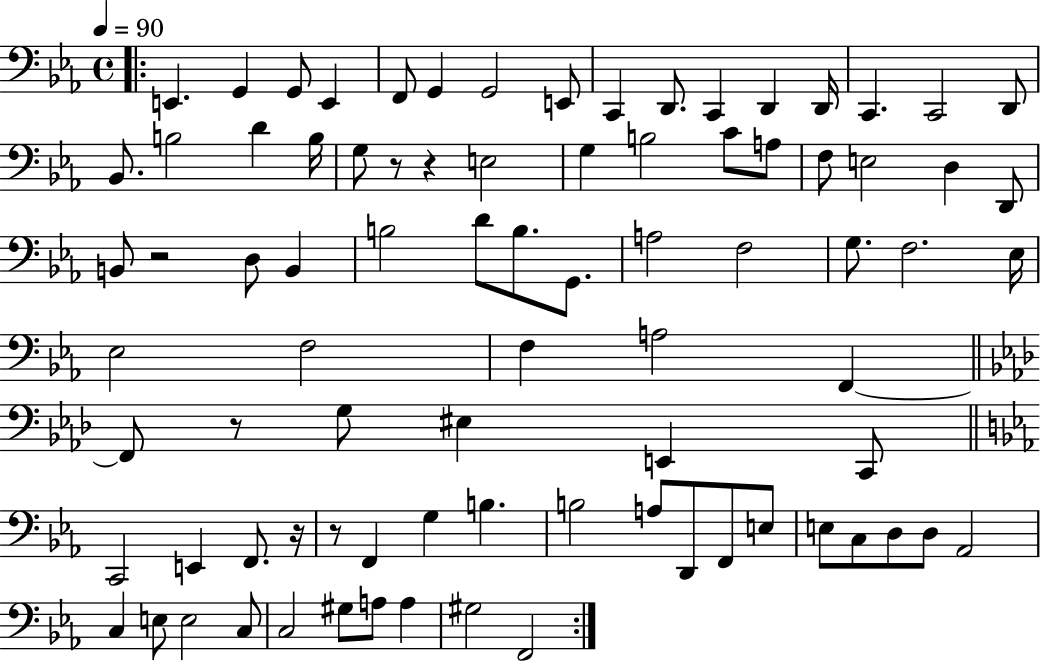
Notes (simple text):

E2/q. G2/q G2/e E2/q F2/e G2/q G2/h E2/e C2/q D2/e. C2/q D2/q D2/s C2/q. C2/h D2/e Bb2/e. B3/h D4/q B3/s G3/e R/e R/q E3/h G3/q B3/h C4/e A3/e F3/e E3/h D3/q D2/e B2/e R/h D3/e B2/q B3/h D4/e B3/e. G2/e. A3/h F3/h G3/e. F3/h. Eb3/s Eb3/h F3/h F3/q A3/h F2/q F2/e R/e G3/e E#3/q E2/q C2/e C2/h E2/q F2/e. R/s R/e F2/q G3/q B3/q. B3/h A3/e D2/e F2/e E3/e E3/e C3/e D3/e D3/e Ab2/h C3/q E3/e E3/h C3/e C3/h G#3/e A3/e A3/q G#3/h F2/h